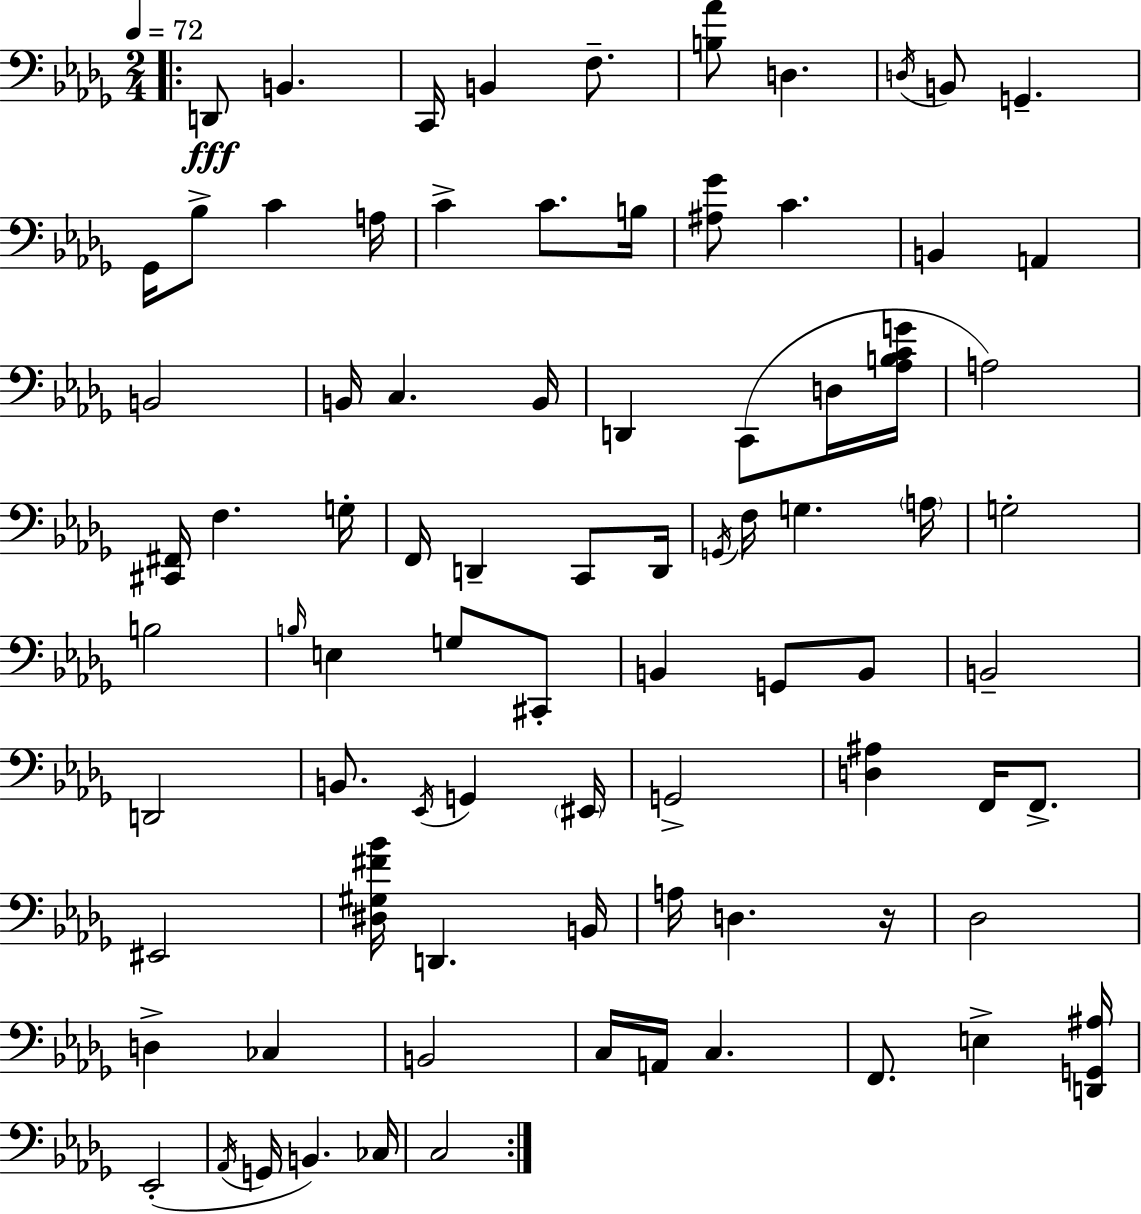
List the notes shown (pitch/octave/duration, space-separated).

D2/e B2/q. C2/s B2/q F3/e. [B3,Ab4]/e D3/q. {D3/s} B2/e G2/q. Gb2/s Bb3/e C4/q A3/s C4/q C4/e. B3/s [A#3,Gb4]/e C4/q. B2/q A2/q B2/h B2/s C3/q. B2/s D2/q C2/e D3/s [Ab3,B3,C4,G4]/s A3/h [C#2,F#2]/s F3/q. G3/s F2/s D2/q C2/e D2/s {G2/s} F3/s G3/q. A3/s G3/h B3/h {B3/s} E3/q G3/e C#2/e B2/q G2/e B2/e B2/h D2/h B2/e. {Eb2/s} G2/q E#2/s G2/h [D3,A#3]/q F2/s F2/e. E#2/h [D#3,G#3,F#4,Bb4]/s D2/q. B2/s A3/s D3/q. R/s Db3/h D3/q Cb3/q B2/h C3/s A2/s C3/q. F2/e. E3/q [D2,G2,A#3]/s Eb2/h {Ab2/s} G2/s B2/q. Cb3/s C3/h